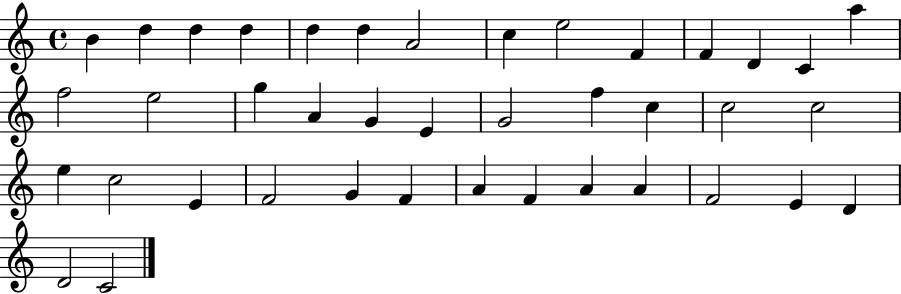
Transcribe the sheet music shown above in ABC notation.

X:1
T:
M:C
L:1/8
K:C
B2 d2 d2 d2 | d2 d2 A4 | c2 e4 F2 | F2 D2 C2 a2 |
f4 e4 | g2 A2 G2 E2 | G4 f2 c2 | c4 c4 |
e2 c4 E2 | F4 G2 F2 | A2 F2 A2 A2 | F4 E2 D2 |
D4 C4 |]